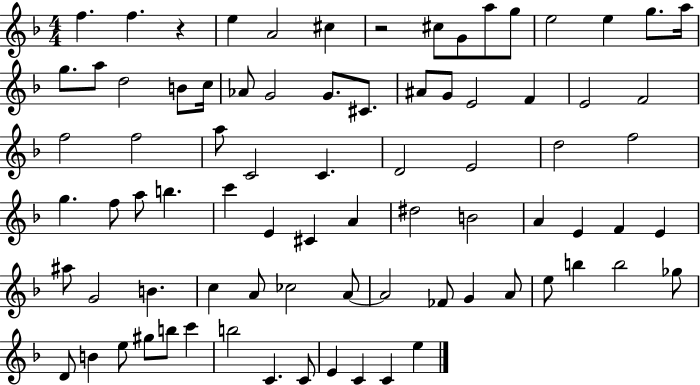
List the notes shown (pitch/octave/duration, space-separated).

F5/q. F5/q. R/q E5/q A4/h C#5/q R/h C#5/e G4/e A5/e G5/e E5/h E5/q G5/e. A5/s G5/e. A5/e D5/h B4/e C5/s Ab4/e G4/h G4/e. C#4/e. A#4/e G4/e E4/h F4/q E4/h F4/h F5/h F5/h A5/e C4/h C4/q. D4/h E4/h D5/h F5/h G5/q. F5/e A5/e B5/q. C6/q E4/q C#4/q A4/q D#5/h B4/h A4/q E4/q F4/q E4/q A#5/e G4/h B4/q. C5/q A4/e Cb5/h A4/e A4/h Fb4/e G4/q A4/e E5/e B5/q B5/h Gb5/e D4/e B4/q E5/e G#5/e B5/e C6/q B5/h C4/q. C4/e E4/q C4/q C4/q E5/q